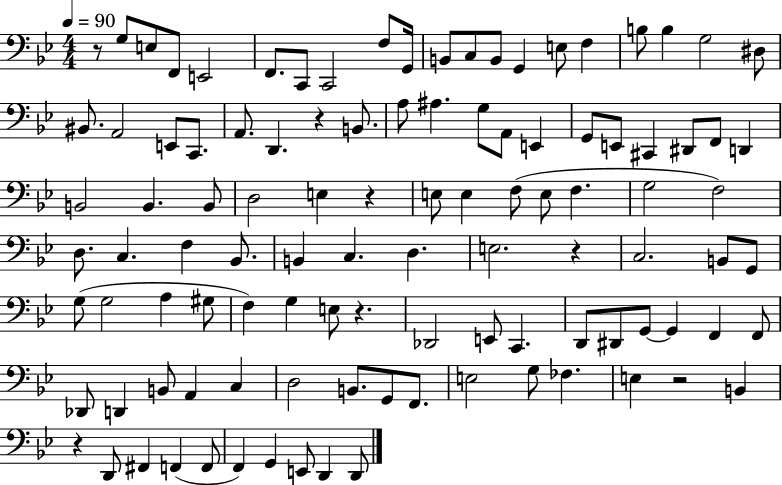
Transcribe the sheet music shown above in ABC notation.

X:1
T:
M:4/4
L:1/8
Q:1/4=90
K:Bb clef=bass
z G, =E, F,, =E,,4 | F,,3/2 C,, C,,4 F, G,,/2 | =B,, C, =B,, G,,2 =E, F,2 | =B, =B,2 G,4 ^D, |
^B,,3/2 A,,4 =E,, C,,3/2 | A,,3/2 D,,3 z2 =B,,3/2 | A, ^A,3 G, =A,, =E,,2 | G,, =E,, ^C,,2 ^D,, F,, =D,,2 |
=B,,4 =B,,3 =B,, | D,4 =E,2 z2 | =E, =E,2 (F, =E, F,3 | G,4 F,4) |
D,3/2 C,3 F,2 B,,3/2 | =B,,2 C,3 D,3 | =E,6 z2 | C,6 =B,, G,, |
(G, G,4 A,2 ^G, | F,2) G,2 =E, z3 | _D,,4 =E,, C,,3 | D,, ^D,, G,,- G,,2 F,,2 F,, |
_D,, =D,,2 =B,, A,,2 C,2 | D,4 =B,,3/2 G,, F,,3/2 | =E,4 G, _F,3 | =E,2 z4 =B,,2 |
z2 D,, ^F,,2 (=F,,2 =F,, | F,,2) G,,2 =E,, D,,2 D,, |]